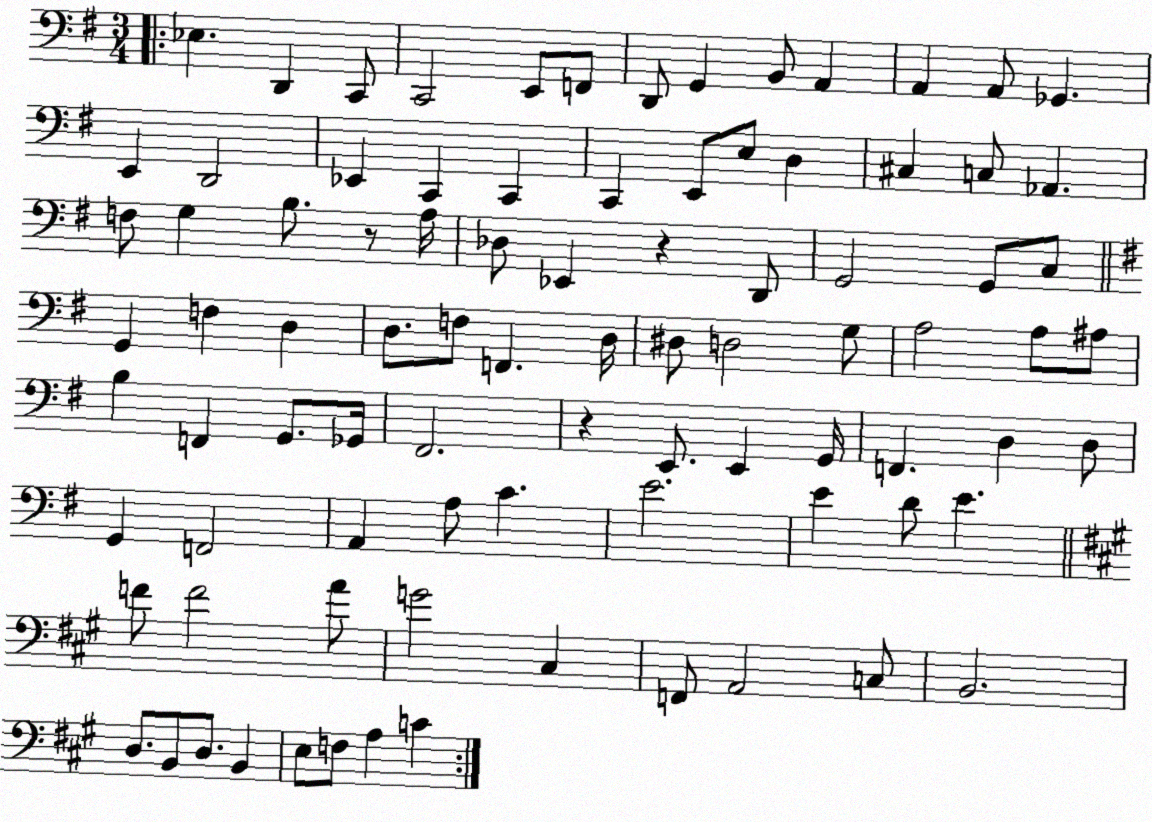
X:1
T:
M:3/4
L:1/8
K:G clef=bass
|: _E,3 D,,2 C,, | C,,4 E,, =F,, | D,, G,,2 B,, A,,2 | A,,2 A,, _G,,3 |
E,,2 D,,4 | _E,,2 C,,2 C,,2 | C,,2 E,, E, D,2 | ^C,2 =C, _A,,3 |
=F, G,2 B,3/2 z A,/2 | _D, _E,,2 z2 =D,, | G,,4 G,, C, ||
K:G clef=bass
G,,2 =F,2 D,2 | D,3/2 =F, =F,,3 D,/2 | ^D, =D,4 G, | A,4 A, ^A, |
B,2 =F,,2 G,,3/2 _G,,/2 | F,,6 | z2 E,,3/2 E,,2 G,,/2 | =F,,3 D,2 D, |
G,,2 =F,,4 | A,,2 A, C3 | E6 | E2 D E3 ||
K:A clef=bass
=F =F4 A | =G4 C,2 | =F,, A,,4 =C, | B,,6 |
D,3/2 B,, D,3/2 B,,2 | E, =F, A,2 =C2 :|